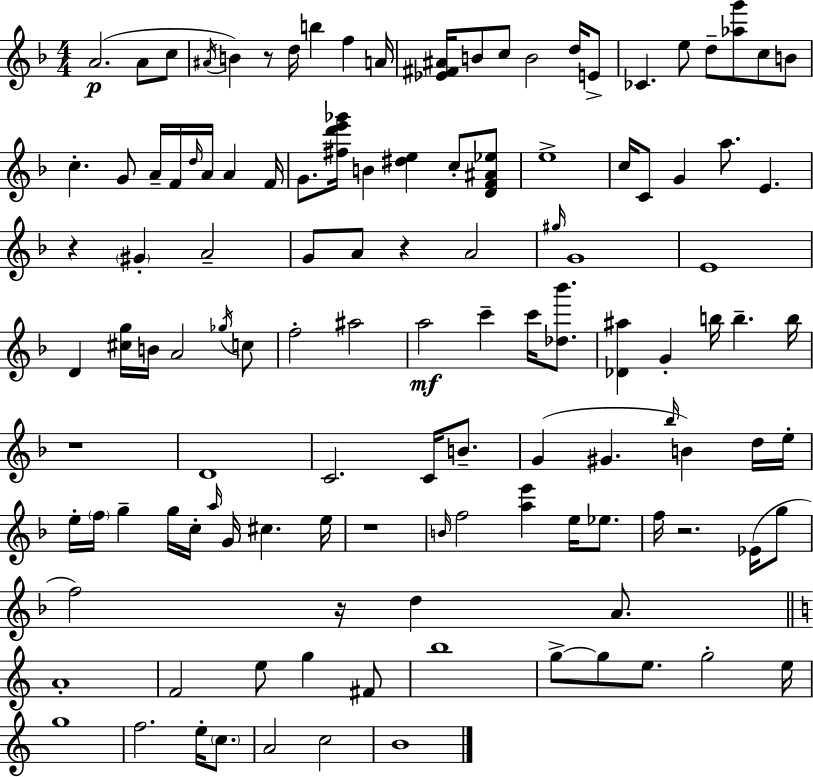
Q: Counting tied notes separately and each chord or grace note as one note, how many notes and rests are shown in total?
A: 121